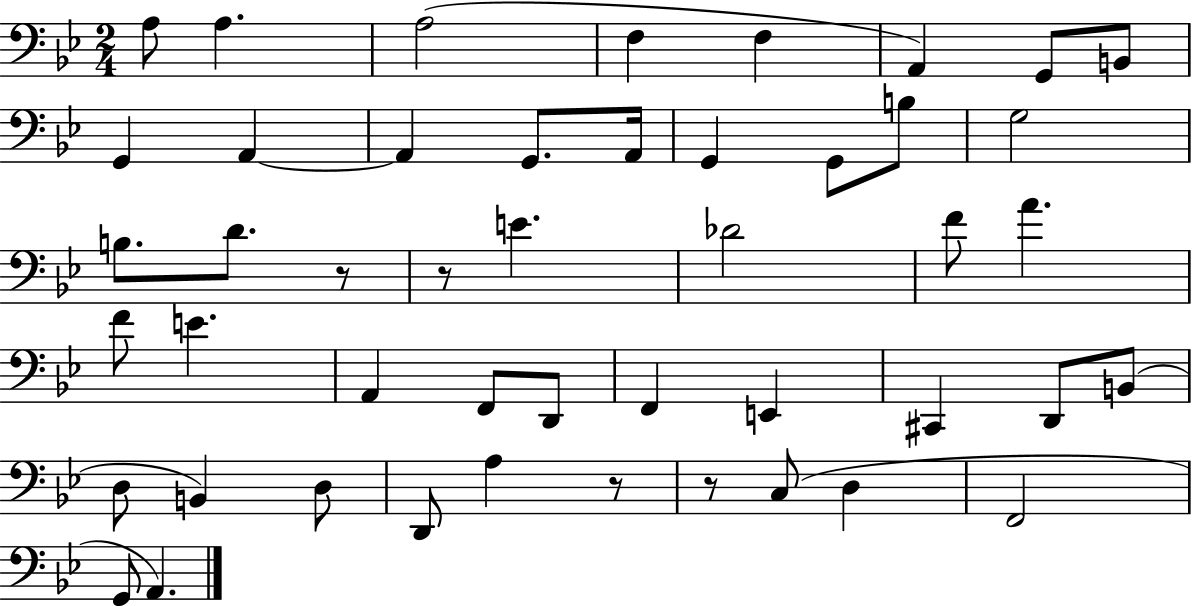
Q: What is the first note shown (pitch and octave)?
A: A3